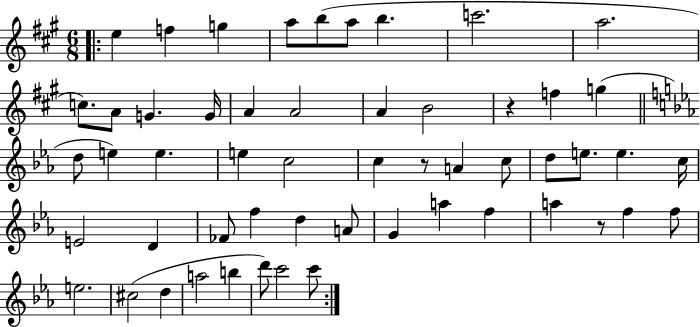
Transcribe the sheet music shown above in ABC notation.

X:1
T:
M:6/8
L:1/8
K:A
|: e2 =f2 =g2 | a (b a b3 | =c'6 | a6 |
=c3/2) A =G3 =G/2 | A2 A4 | A2 B4 | z2 =f2 (=g2 ||
K:Cm
d =e2) =e3 | =e2 c4 | c2 z =A2 c | d =e3/2 =e3 c/2 |
=E4 D2 | _F =f2 d2 =A | G2 =a2 f2 | =a2 z f2 f |
=e6 | (^c4 d2 | =a4 =b2 | d') c'4 c' :|